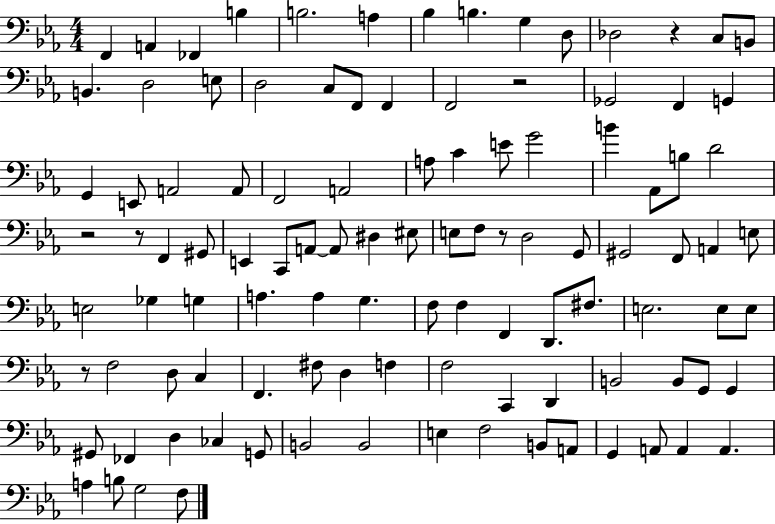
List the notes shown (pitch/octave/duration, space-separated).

F2/q A2/q Fb2/q B3/q B3/h. A3/q Bb3/q B3/q. G3/q D3/e Db3/h R/q C3/e B2/e B2/q. D3/h E3/e D3/h C3/e F2/e F2/q F2/h R/h Gb2/h F2/q G2/q G2/q E2/e A2/h A2/e F2/h A2/h A3/e C4/q E4/e G4/h B4/q Ab2/e B3/e D4/h R/h R/e F2/q G#2/e E2/q C2/e A2/e A2/e D#3/q E#3/e E3/e F3/e R/e D3/h G2/e G#2/h F2/e A2/q E3/e E3/h Gb3/q G3/q A3/q. A3/q G3/q. F3/e F3/q F2/q D2/e. F#3/e. E3/h. E3/e E3/e R/e F3/h D3/e C3/q F2/q. F#3/e D3/q F3/q F3/h C2/q D2/q B2/h B2/e G2/e G2/q G#2/e Fb2/q D3/q Cb3/q G2/e B2/h B2/h E3/q F3/h B2/e A2/e G2/q A2/e A2/q A2/q. A3/q B3/e G3/h F3/e